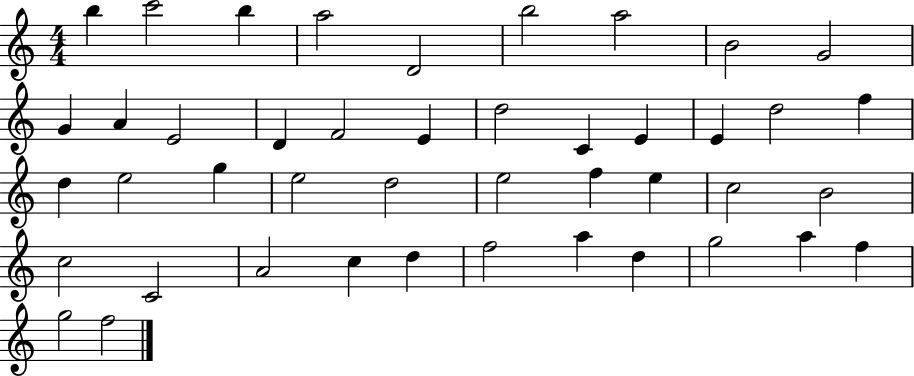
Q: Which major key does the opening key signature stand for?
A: C major